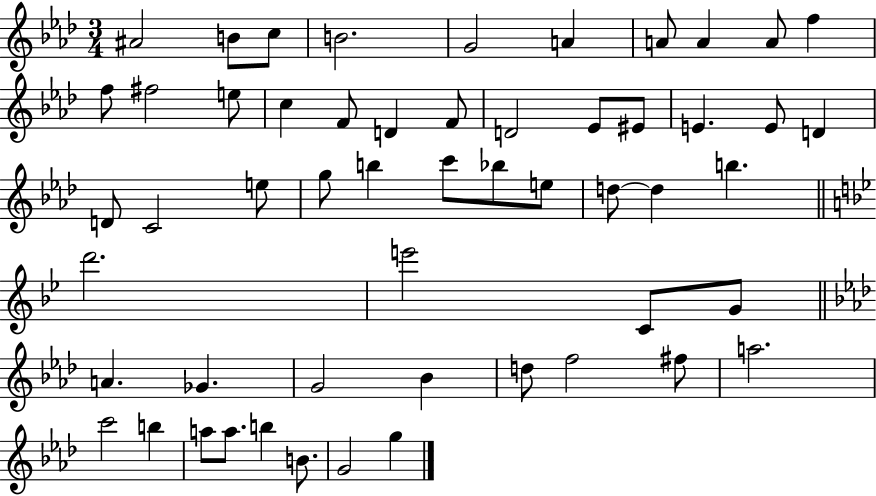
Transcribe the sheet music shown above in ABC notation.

X:1
T:
M:3/4
L:1/8
K:Ab
^A4 =B c | =B6 | G4 =A2 | =A =A2 =A f2 |
f ^f4 =e | c2 F =D2 F | =D4 E ^E | =E3 =E =D2 |
=D C4 =e | g =b2 c' _b =e | =d- =d2 =b3 ||
K:Bb
d'6 | =e'4 C G ||
K:Fm
=A3 _G3 | G4 B2 | =d f4 ^f | =a6 |
c'4 =b2 | =a =a3/2 =b2 =B3/2 | G4 g2 |]